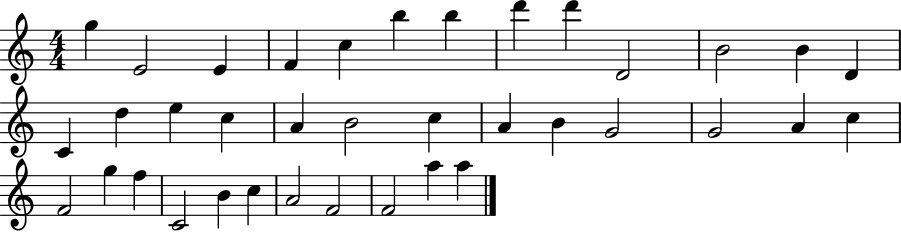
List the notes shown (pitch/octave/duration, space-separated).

G5/q E4/h E4/q F4/q C5/q B5/q B5/q D6/q D6/q D4/h B4/h B4/q D4/q C4/q D5/q E5/q C5/q A4/q B4/h C5/q A4/q B4/q G4/h G4/h A4/q C5/q F4/h G5/q F5/q C4/h B4/q C5/q A4/h F4/h F4/h A5/q A5/q